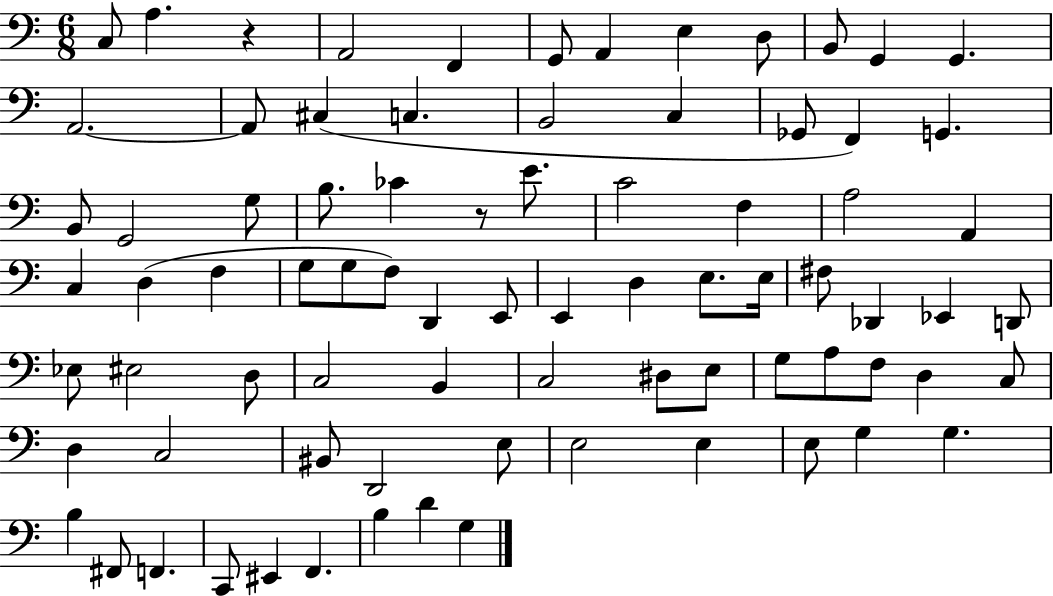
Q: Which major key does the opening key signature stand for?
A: C major